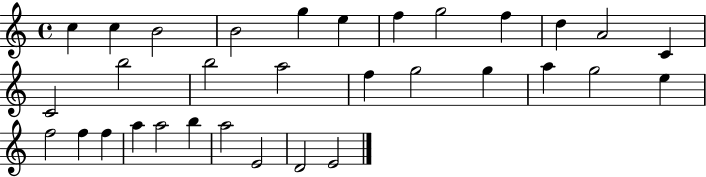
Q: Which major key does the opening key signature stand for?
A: C major